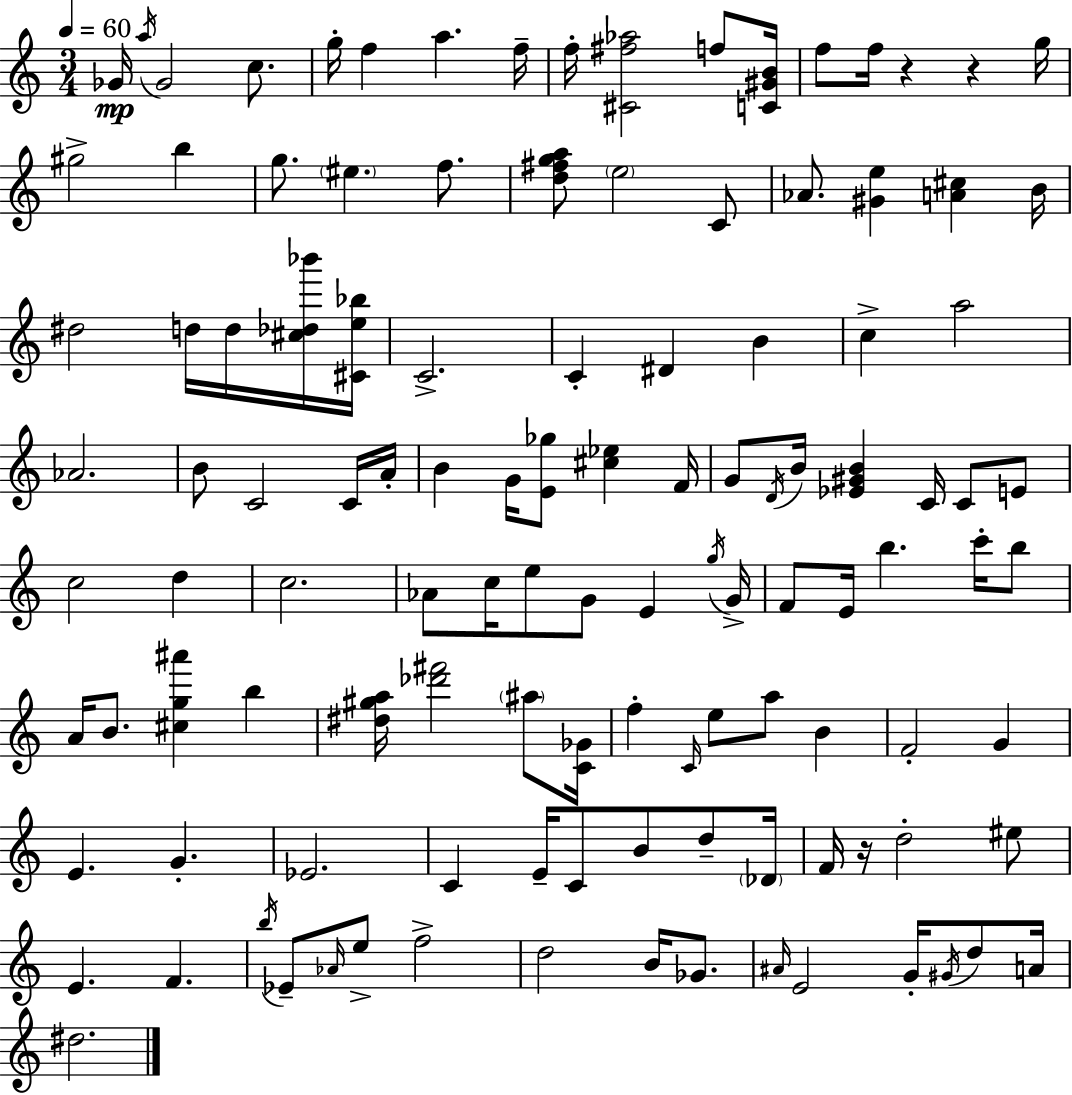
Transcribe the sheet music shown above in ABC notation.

X:1
T:
M:3/4
L:1/8
Q:1/4=60
K:Am
!mp!_G/2 {/a/2} _G4 c3/2 | .g/2 f2 a3 !tenuto!f/2 | .f/2 [^C^f_a]4 =f [=C^GB]/2 | f f/2 z2 z2 g/2 |
!accent!^g4 b2 | g3/2 ^e3 f3/2 | [d^fga] e4 C | _A3/2 [^Ge]2 [=A^c]2 B/2 |
^d4 =d/2 =d/2 [^c_d_b']/2 [^Ce_b]/2 | !accent!C6 | .C2 ^D2 B2 | !accent!c2 a4 |
_A6 | B C4 C/2 .A/2 | B2 G/2 [E_g] [^c_e]2 F/2 | G {/D/2} B/2 [_E^GB]2 C/2 C =E |
c4 d2 | c6 | _A c/2 e G E2 {/g/2} !accent!G/2 | F E/2 b3 .c'/2 b |
A/2 B3/2 [^cg^a']2 b2 | [^d^ga]/2 [_d'^f']4 ^a [C_G]/2 | .f2 {C/2} e a B2 | .F4 G2 |
E3 .G3 | _E6 | C2 !tenuto!E/2 C B !tenuto!d _D/2 | F/2 z/2 .d4 ^e |
E3 F3 | {/b/2} !tenuto!_E {_A/2} !accent!=e !accent!f4 | d4 B/2 _G3/2 | {^A/2} E4 .G/2 {/^G/2} d =A/2 |
^d6 |]